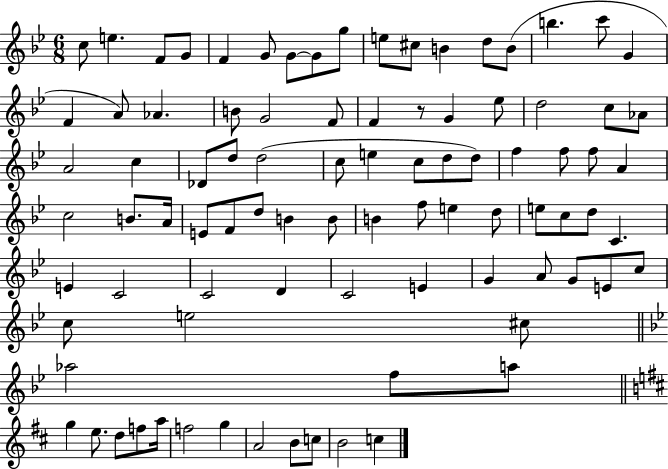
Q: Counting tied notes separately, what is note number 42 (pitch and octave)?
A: F5